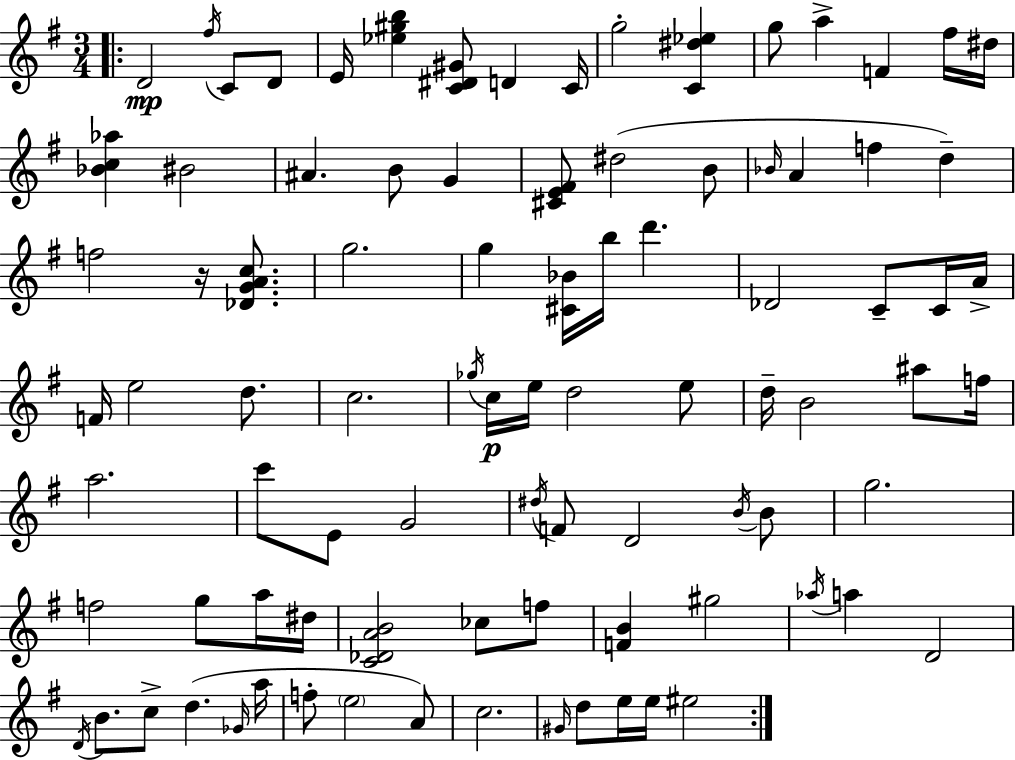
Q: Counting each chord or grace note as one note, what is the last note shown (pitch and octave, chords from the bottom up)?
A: E#5